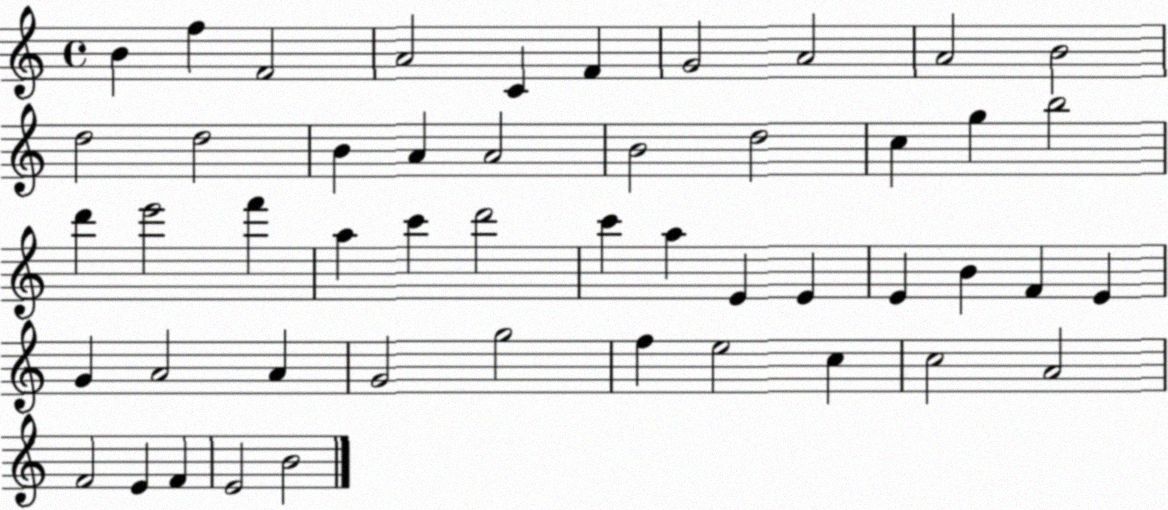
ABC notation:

X:1
T:
M:C
L:1/8
K:C
B2 f2 F4 | A4 C2 F2 | G4 A4 | A4 B4 |
d4 d4 | B2 A2 A4 | B4 d4 | c2 g2 b4 |
d'2 e'4 f'2 | a2 c'2 d'4 | c'2 a2 E2 E2 | E2 B2 F2 E2 |
G2 A4 A2 | G4 g4 | f2 e4 c2 | c4 A4 |
F4 E2 F2 | E4 B4 |]